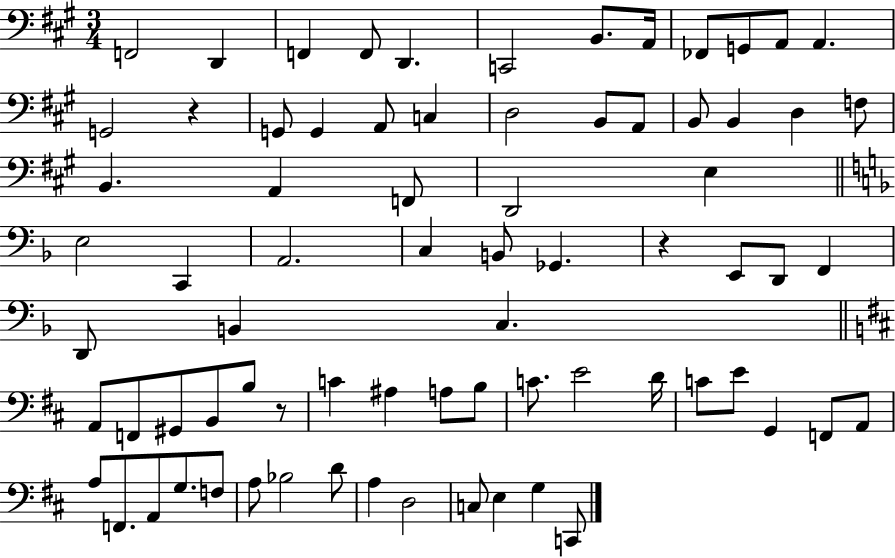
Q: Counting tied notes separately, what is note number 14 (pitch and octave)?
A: G2